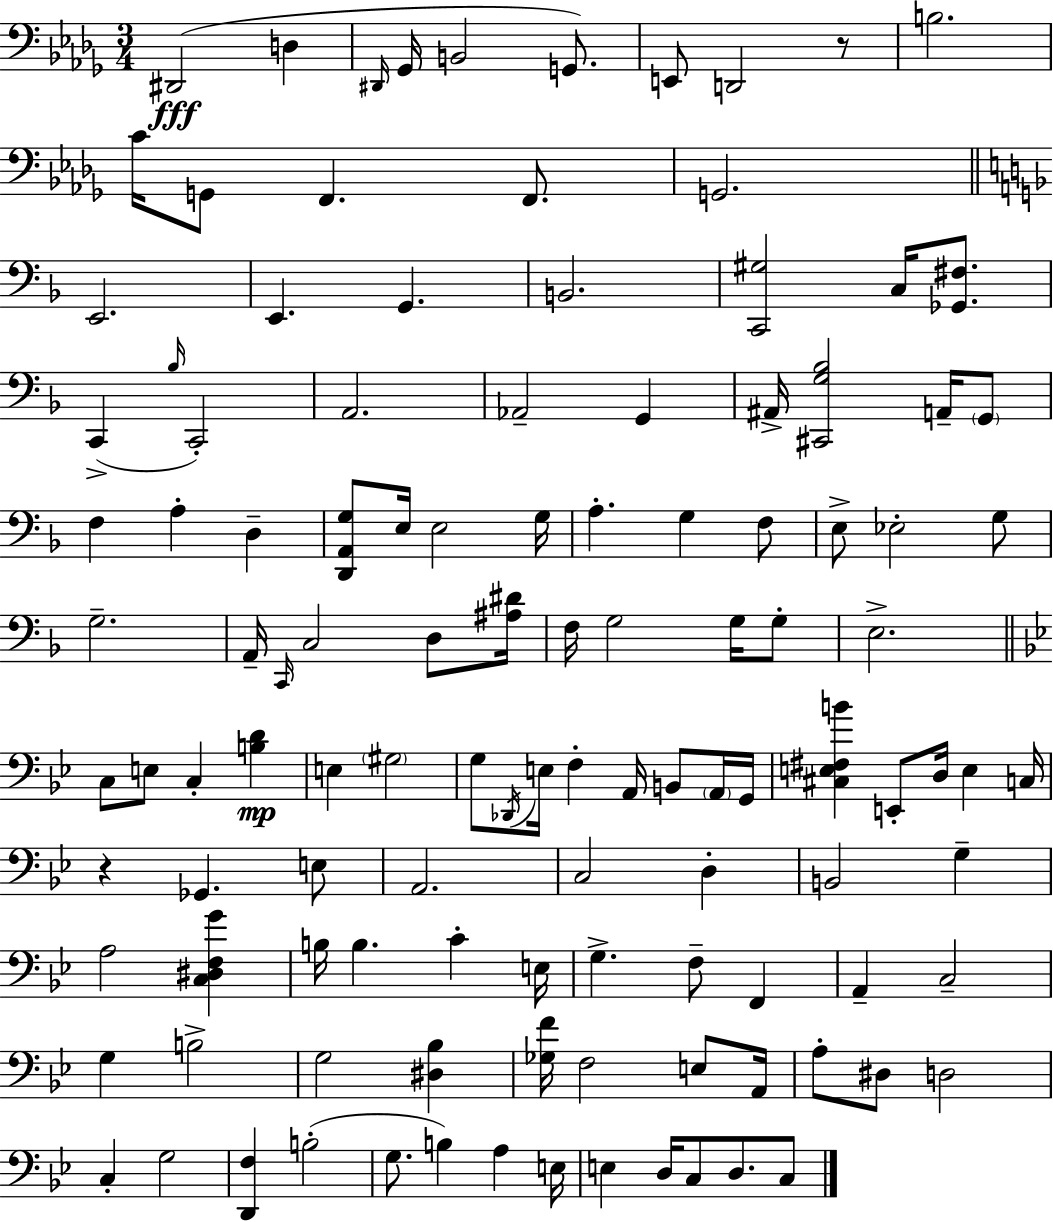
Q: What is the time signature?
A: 3/4